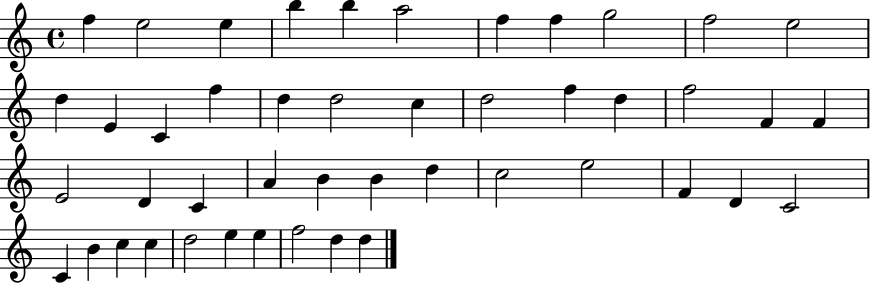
{
  \clef treble
  \time 4/4
  \defaultTimeSignature
  \key c \major
  f''4 e''2 e''4 | b''4 b''4 a''2 | f''4 f''4 g''2 | f''2 e''2 | \break d''4 e'4 c'4 f''4 | d''4 d''2 c''4 | d''2 f''4 d''4 | f''2 f'4 f'4 | \break e'2 d'4 c'4 | a'4 b'4 b'4 d''4 | c''2 e''2 | f'4 d'4 c'2 | \break c'4 b'4 c''4 c''4 | d''2 e''4 e''4 | f''2 d''4 d''4 | \bar "|."
}